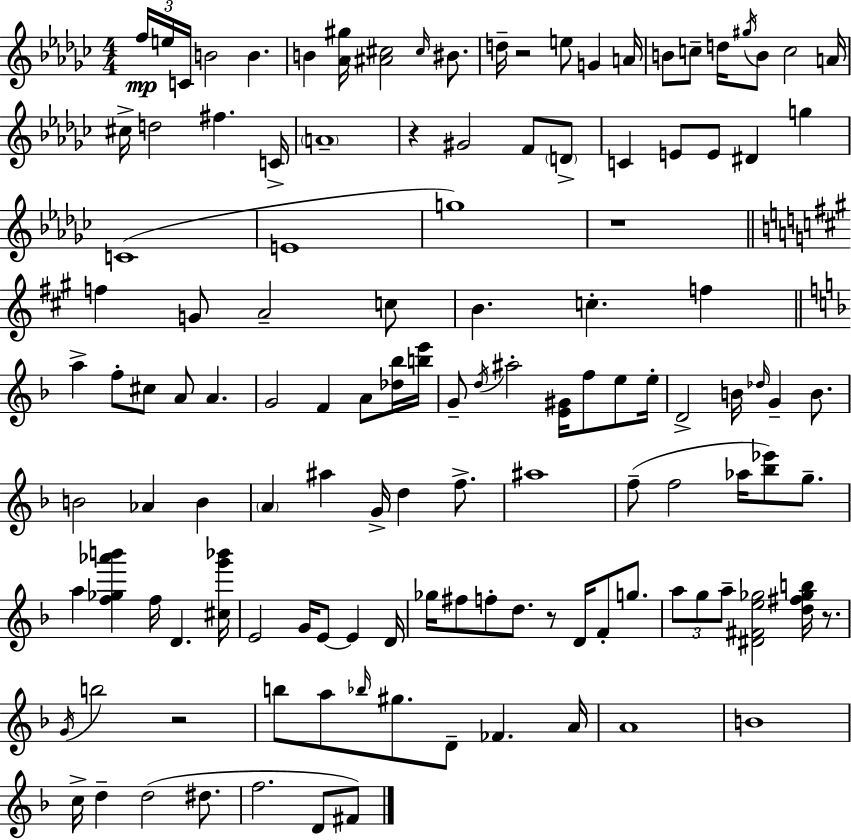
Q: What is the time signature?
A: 4/4